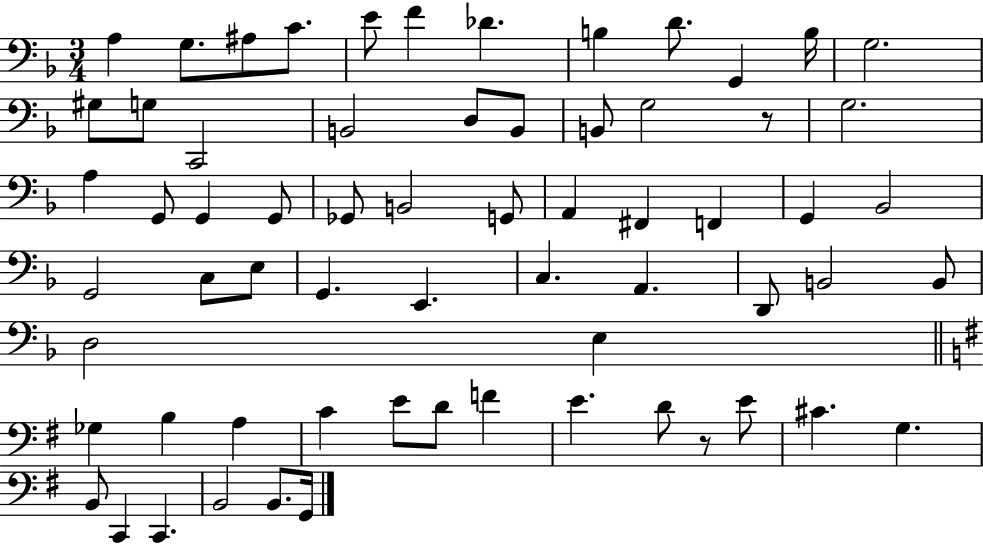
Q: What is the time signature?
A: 3/4